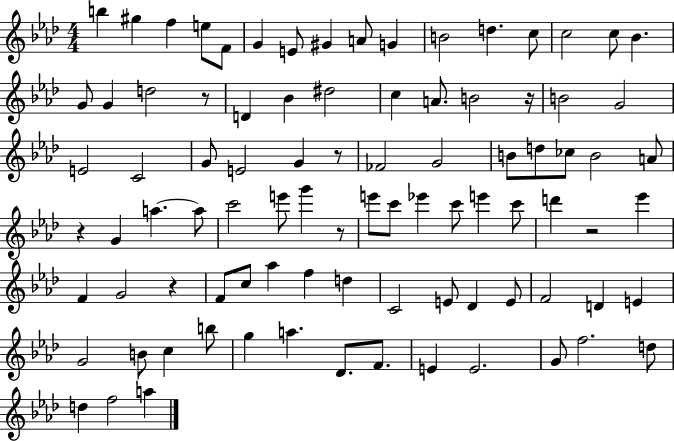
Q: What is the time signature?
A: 4/4